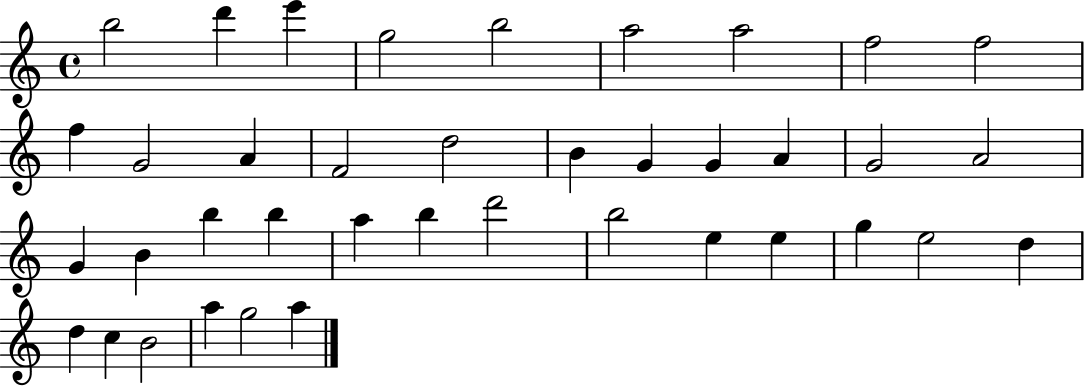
X:1
T:
M:C
L:1/8
K:C
b4 d'2 e'2 | g4 b4 | a4 a4 | f4 f4 |
f2 G4 A2 | F4 d4 | B2 G2 G2 A2 | G4 A4 |
G2 B2 b2 b2 | a2 b2 d'4 | b4 e2 e2 | g2 e4 d2 |
d2 c2 B4 | a2 g4 a2 |]